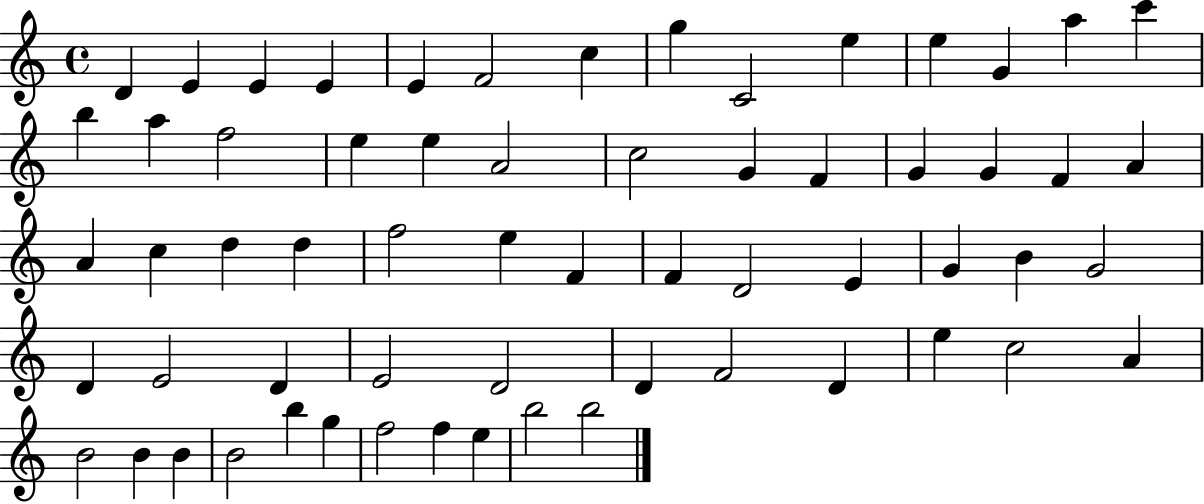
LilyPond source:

{
  \clef treble
  \time 4/4
  \defaultTimeSignature
  \key c \major
  d'4 e'4 e'4 e'4 | e'4 f'2 c''4 | g''4 c'2 e''4 | e''4 g'4 a''4 c'''4 | \break b''4 a''4 f''2 | e''4 e''4 a'2 | c''2 g'4 f'4 | g'4 g'4 f'4 a'4 | \break a'4 c''4 d''4 d''4 | f''2 e''4 f'4 | f'4 d'2 e'4 | g'4 b'4 g'2 | \break d'4 e'2 d'4 | e'2 d'2 | d'4 f'2 d'4 | e''4 c''2 a'4 | \break b'2 b'4 b'4 | b'2 b''4 g''4 | f''2 f''4 e''4 | b''2 b''2 | \break \bar "|."
}